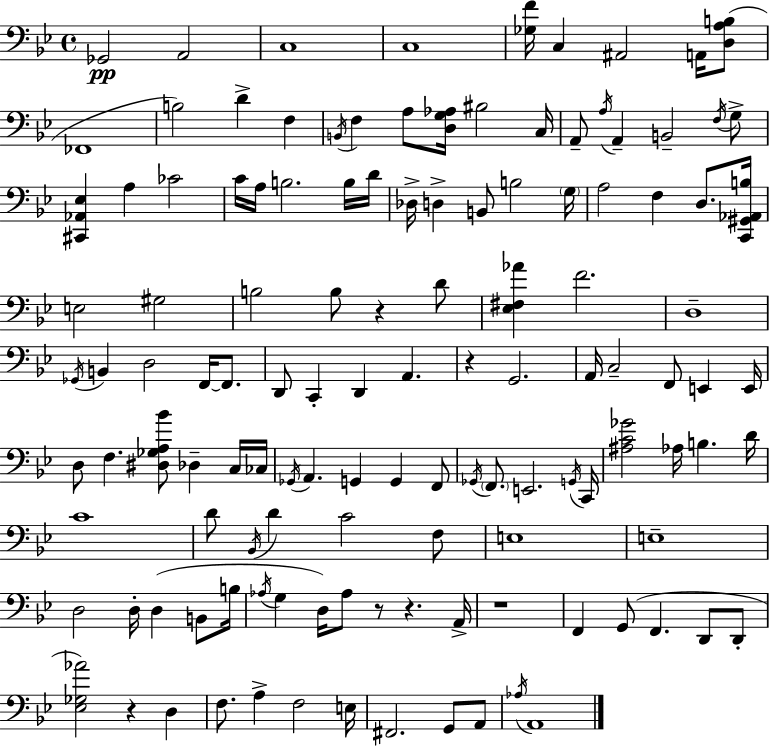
Gb2/h A2/h C3/w C3/w [Gb3,F4]/s C3/q A#2/h A2/s [D3,A3,B3]/e Fb2/w B3/h D4/q F3/q {B2/s} F3/q A3/e [D3,G3,Ab3]/s B#3/h C3/s A2/e {A3/s} A2/q B2/h {F3/s} G3/e [C#2,Ab2,Eb3]/q A3/q Cb4/h C4/s A3/s B3/h. B3/s D4/s Db3/s D3/q B2/e B3/h G3/s A3/h F3/q D3/e. [C2,G#2,Ab2,B3]/s E3/h G#3/h B3/h B3/e R/q D4/e [Eb3,F#3,Ab4]/q F4/h. D3/w {Gb2/s} B2/q D3/h F2/s F2/e. D2/e C2/q D2/q A2/q. R/q G2/h. A2/s C3/h F2/e E2/q E2/s D3/e F3/q. [D#3,Gb3,A3,Bb4]/e Db3/q C3/s Cb3/s {Gb2/s} A2/q. G2/q G2/q F2/e {Gb2/s} F2/e. E2/h. {G2/s} C2/s [A#3,C4,Gb4]/h Ab3/s B3/q. D4/s C4/w D4/e {Bb2/s} D4/q C4/h F3/e E3/w E3/w D3/h D3/s D3/q B2/e B3/s {Ab3/s} G3/q D3/s Ab3/e R/e R/q. A2/s R/w F2/q G2/e F2/q. D2/e D2/e [Eb3,Gb3,Ab4]/h R/q D3/q F3/e. A3/q F3/h E3/s F#2/h. G2/e A2/e {Ab3/s} A2/w